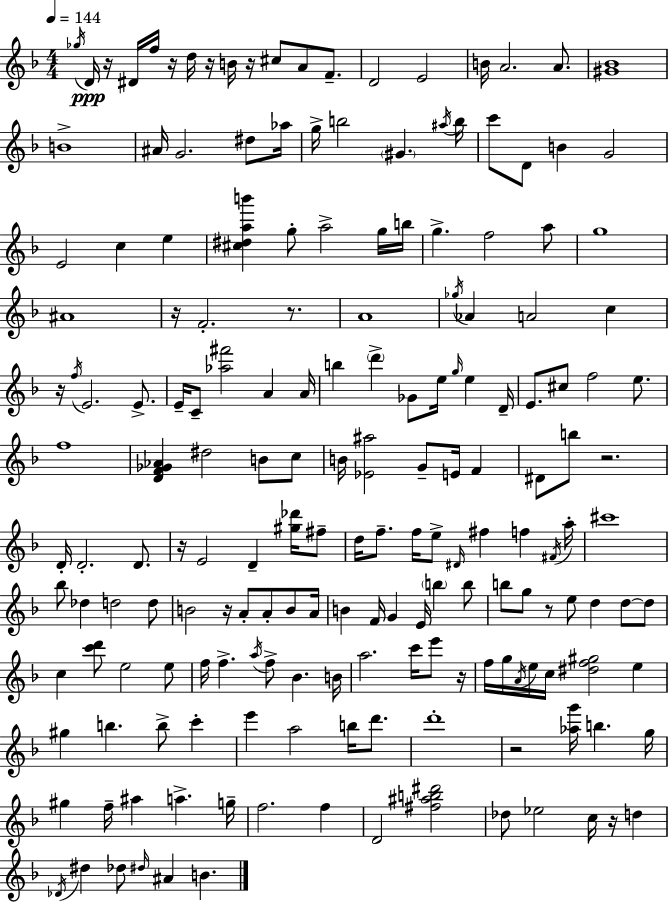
{
  \clef treble
  \numericTimeSignature
  \time 4/4
  \key f \major
  \tempo 4 = 144
  \acciaccatura { ges''16 }\ppp d'16 r16 dis'16 f''16 r16 d''16 r16 b'16 r16 cis''8 a'8 f'8.-- | d'2 e'2 | b'16 a'2. a'8. | <gis' bes'>1 | \break b'1-> | ais'16 g'2. dis''8 aes''16 | g''16-> b''2 \parenthesize gis'4. \acciaccatura { ais''16 } b''16 | c'''8 d'8 b'4 g'2 | \break e'2 c''4 e''4 | <cis'' dis'' a'' b'''>4 g''8-. a''2-> g''16 b''16 | g''4.-> f''2 a''8 | g''1 | \break ais'1 | r16 f'2.-. r8. | a'1 | \acciaccatura { ges''16 } aes'4 a'2 c''4 | \break r16 \acciaccatura { f''16 } e'2. e'8.-> | e'16-- c'8-- <aes'' fis'''>2 a'4 a'16 | b''4 \parenthesize d'''4-> ges'8 e''16 \grace { g''16 } e''4 d'16-- | e'8. cis''8 f''2 e''8. | \break f''1 | <d' f' ges' aes'>4 dis''2 b'8 c''8 | b'16 <ees' ais''>2 g'8-- e'16 f'4 | dis'8 b''8 r2. | \break d'16-. d'2.-. d'8. | r16 e'2 d'4-- <gis'' des'''>16 fis''8-- | d''16 f''8.-- f''16 e''8-> \grace { dis'16 } fis''4 f''4 \acciaccatura { fis'16 } a''16-. | cis'''1 | \break bes''8 des''4 d''2 d''8 | b'2 r16 a'8-. a'8-. b'8 a'16 | b'4 f'16 g'4 e'16 \parenthesize b''4 b''8 | b''8 g''8 r8 e''8 d''4 d''8~ d''8 | \break c''4 <c''' d'''>8 e''2 e''8 | f''16 f''4.-> \acciaccatura { a''16 } f''8-> bes'4. b'16 | a''2. c'''16 e'''8 r16 | f''16 g''16 \acciaccatura { a'16 } e''16 c''16 <dis'' f'' gis''>2 e''4 | \break gis''4 b''4. b''8-> c'''4-. | e'''4 a''2 b''16 d'''8. | d'''1-. | r2 <aes'' g'''>16 b''4. g''16 | \break gis''4 f''16-- ais''4 a''4.-> g''16-- | f''2. f''4 | d'2 <fis'' ais'' b'' dis'''>2 | des''8 ees''2 c''16 r16 d''4 | \break \acciaccatura { des'16 } dis''4 des''8 \grace { dis''16 } ais'4 b'4. | \bar "|."
}